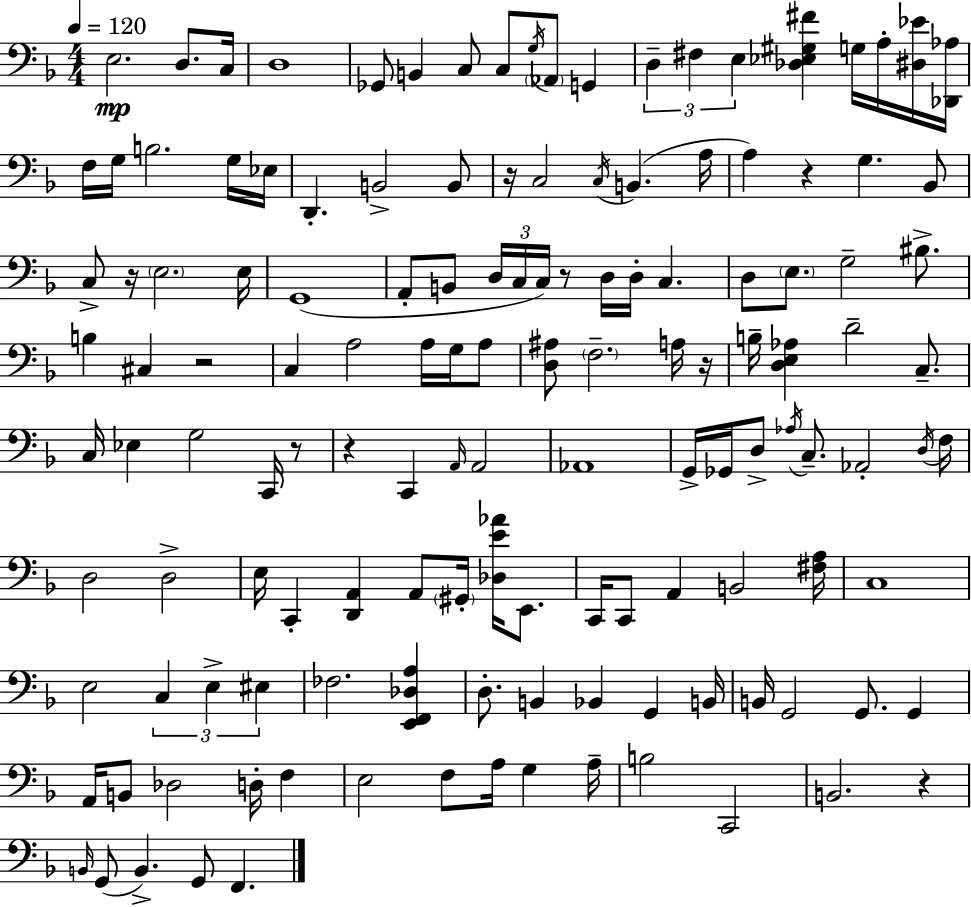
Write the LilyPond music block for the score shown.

{
  \clef bass
  \numericTimeSignature
  \time 4/4
  \key d \minor
  \tempo 4 = 120
  e2.\mp d8. c16 | d1 | ges,8 b,4 c8 c8 \acciaccatura { g16 } \parenthesize aes,8 g,4 | \tuplet 3/2 { d4-- fis4 e4 } <des ees gis fis'>4 g16 a16-. <dis ees'>16 <des, aes>16 | \break f16 g16 b2. g16 ees16 | d,4.-. b,2-> b,8 | r16 c2 \acciaccatura { c16 }( b,4. a16 | a4) r4 g4. bes,8 | \break c8-> r16 \parenthesize e2. e16 | g,1( | a,8-. b,8 \tuplet 3/2 { d16 c16 c16) } r8 d16 d16-. c4. | d8 \parenthesize e8. g2-- bis8.-> | \break b4 cis4 r2 | c4 a2 a16 g16 a8 | <d ais>8 \parenthesize f2.-- a16 r16 | b16-- <d e aes>4 d'2-- c8.-- | \break c16 ees4 g2 c,16 r8 | r4 c,4 \grace { a,16 } a,2 | aes,1 | g,16-> ges,16 d8-> \acciaccatura { aes16 } c8.-- aes,2-. \acciaccatura { d16 } f16 | \break d2 d2-> | e16 c,4-. <d, a,>4 a,8 \parenthesize gis,16-. <des e' aes'>16 e,8. | c,16 c,8 a,4 b,2 <fis a>16 | c1 | \break e2 \tuplet 3/2 { c4 e4-> eis4 } | fes2. <e, f, des a>4 | d8.-. b,4 bes,4 g,4 b,16 | b,16 g,2 g,8. g,4 | \break a,16 b,8 des2 d16-. f4 | e2 f8 a16 g4 a16-- | b2 c,2 | b,2. r4 | \break \grace { b,16 }( g,8 b,4.->) g,8 f,4. | \bar "|."
}